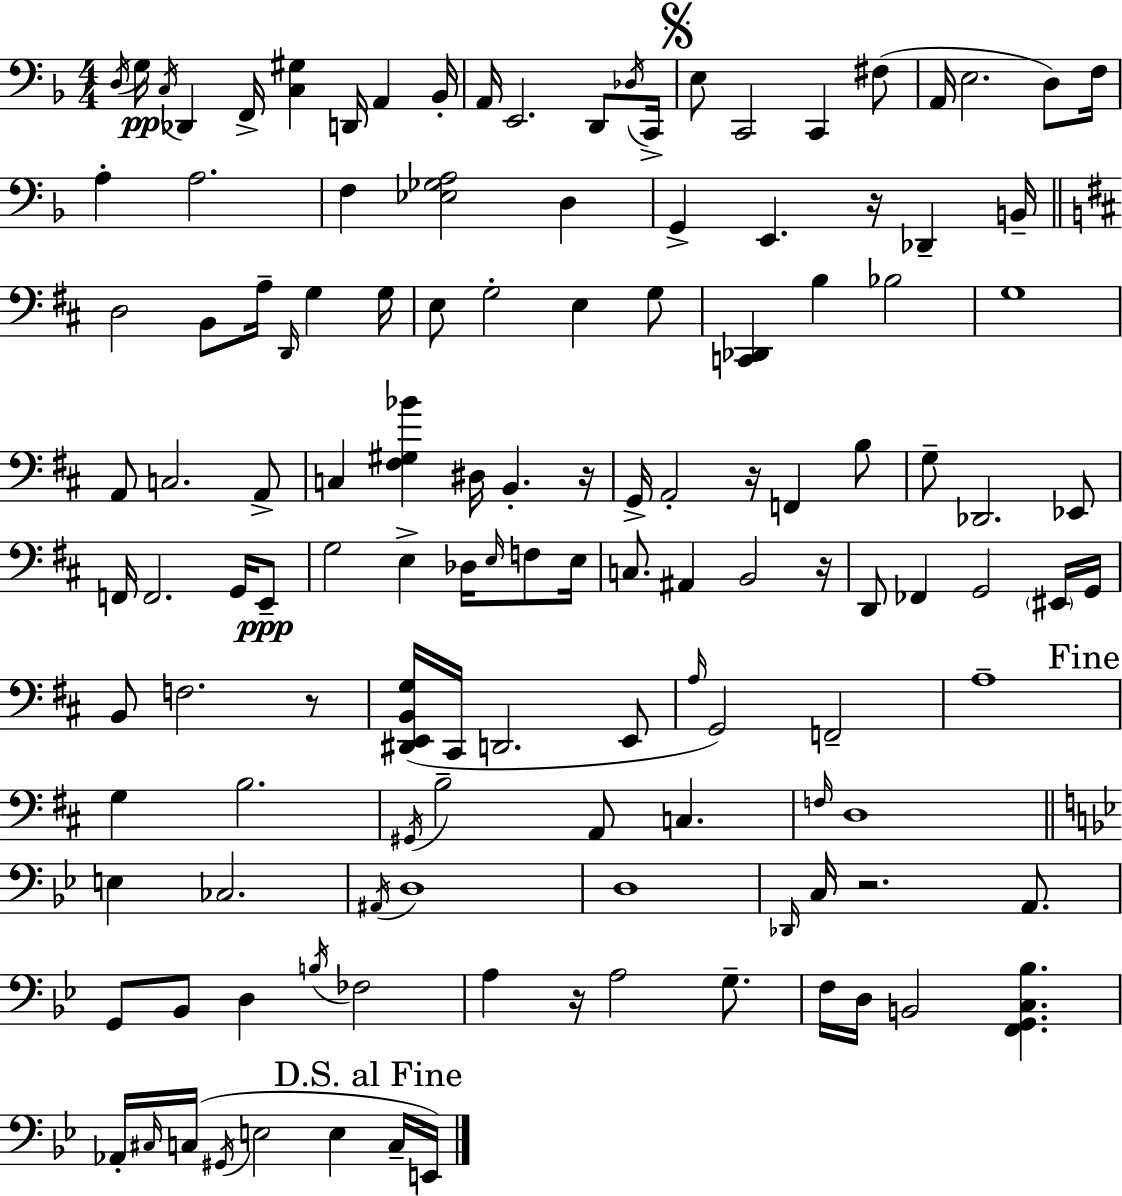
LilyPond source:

{
  \clef bass
  \numericTimeSignature
  \time 4/4
  \key d \minor
  \acciaccatura { d16 }\pp g16 \acciaccatura { c16 } des,4 f,16-> <c gis>4 d,16 a,4 bes,16-. | a,16 e,2. d,8 \acciaccatura { des16 } c,16-> | \mark \markup { \musicglyph "scripts.segno" } e8 c,2 c,4 fis8( | a,16 e2. d8) f16 | \break a4-. a2. | f4 <ees ges a>2 d4 | g,4-> e,4. r16 des,4-- b,16-- | \bar "||" \break \key d \major d2 b,8 a16-- \grace { d,16 } g4 g16 | e8 g2-. e4 g8 | <c, des,>4 b4 bes2 | g1 | \break a,8 c2. a,8-> | c4 <fis gis bes'>4 dis16 b,4.-. r16 | g,16-> a,2-. r16 f,4 b8 | g8-- des,2. ees,8 | \break f,16 f,2. g,16 e,8--\ppp | g2 e4-> des16 \grace { e16 } f8 e16 | c8. ais,4 b,2 r16 | d,8 fes,4 g,2 \parenthesize eis,16 g,16 | \break b,8 f2. r8 | <dis, e, b, g>16( cis,16 d,2. e,8 | \grace { a16 } g,2) f,2-- | a1-- | \break \once \override Score.RehearsalMark.break-visibility = #begin-of-line-invisible \once \override Score.RehearsalMark.self-alignment-X = #RIGHT \mark "Fine" g4 b2. | \acciaccatura { gis,16 } b2-- a,8 c4. | \grace { f16 } d1 | \bar "||" \break \key bes \major e4 ces2. | \acciaccatura { ais,16 } d1 | d1 | \grace { des,16 } c16 r2. a,8. | \break g,8 bes,8 d4 \acciaccatura { b16 } fes2 | a4 r16 a2 g8.-- | f16 d16 b,2 <f, g, c bes>4. | aes,16-. \grace { cis16 } c16( \acciaccatura { gis,16 } e2 e4 c16-- e,16) | \break \once \override Score.RehearsalMark.break-visibility = #begin-of-line-invisible \once \override Score.RehearsalMark.self-alignment-X = #RIGHT \mark "D.S. al Fine" \bar "|."
}